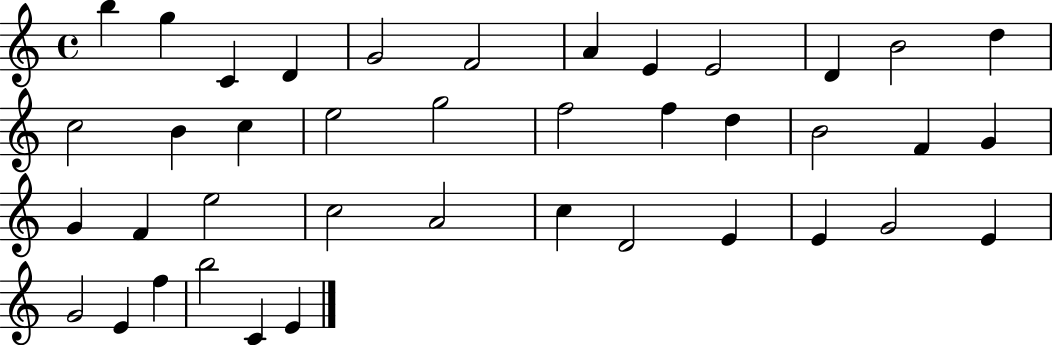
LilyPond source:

{
  \clef treble
  \time 4/4
  \defaultTimeSignature
  \key c \major
  b''4 g''4 c'4 d'4 | g'2 f'2 | a'4 e'4 e'2 | d'4 b'2 d''4 | \break c''2 b'4 c''4 | e''2 g''2 | f''2 f''4 d''4 | b'2 f'4 g'4 | \break g'4 f'4 e''2 | c''2 a'2 | c''4 d'2 e'4 | e'4 g'2 e'4 | \break g'2 e'4 f''4 | b''2 c'4 e'4 | \bar "|."
}